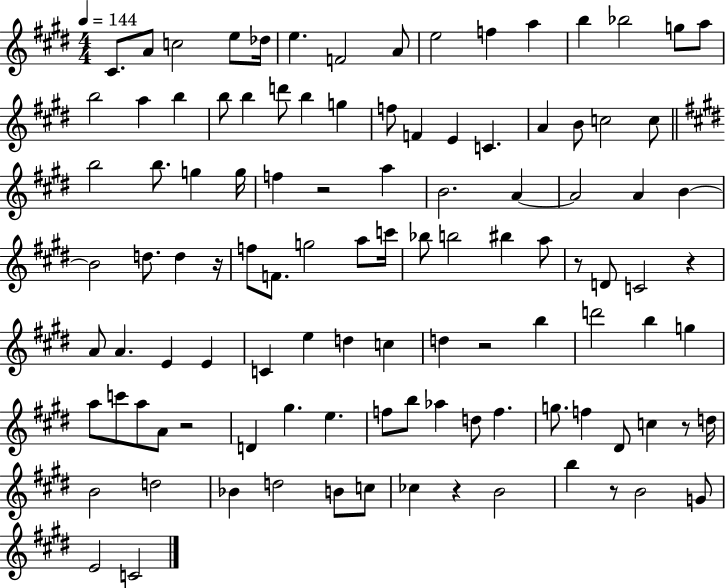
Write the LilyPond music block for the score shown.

{
  \clef treble
  \numericTimeSignature
  \time 4/4
  \key e \major
  \tempo 4 = 144
  cis'8. a'8 c''2 e''8 des''16 | e''4. f'2 a'8 | e''2 f''4 a''4 | b''4 bes''2 g''8 a''8 | \break b''2 a''4 b''4 | b''8 b''4 d'''8 b''4 g''4 | f''8 f'4 e'4 c'4. | a'4 b'8 c''2 c''8 | \break \bar "||" \break \key e \major b''2 b''8. g''4 g''16 | f''4 r2 a''4 | b'2. a'4~ | a'2 a'4 b'4~ | \break b'2 d''8. d''4 r16 | f''8 f'8. g''2 a''8 c'''16 | bes''8 b''2 bis''4 a''8 | r8 d'8 c'2 r4 | \break a'8 a'4. e'4 e'4 | c'4 e''4 d''4 c''4 | d''4 r2 b''4 | d'''2 b''4 g''4 | \break a''8 c'''8 a''8 a'8 r2 | d'4 gis''4. e''4. | f''8 b''8 aes''4 d''8 f''4. | g''8. f''4 dis'8 c''4 r8 d''16 | \break b'2 d''2 | bes'4 d''2 b'8 c''8 | ces''4 r4 b'2 | b''4 r8 b'2 g'8 | \break e'2 c'2 | \bar "|."
}